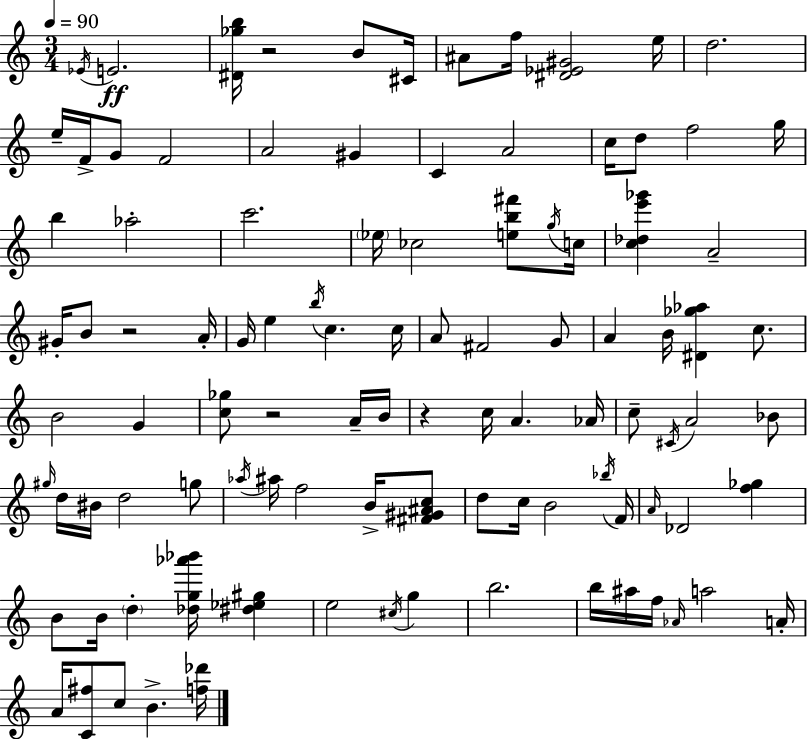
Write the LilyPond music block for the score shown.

{
  \clef treble
  \numericTimeSignature
  \time 3/4
  \key a \minor
  \tempo 4 = 90
  \acciaccatura { ees'16 }\ff e'2. | <dis' ges'' b''>16 r2 b'8 cis'16 | ais'8 f''16 <dis' ees' gis'>2 e''16 | d''2. | \break e''16-- f'16-> g'8 f'2 | a'2 gis'4 | c'4 a'2 | c''16 d''8 f''2 g''16 | \break b''4 aes''2-. | c'''2. | \parenthesize ees''16 ces''2 <e'' b'' fis'''>8 \acciaccatura { g''16 } c''16 | <c'' des'' e''' ges'''>4 a'2-- | \break gis'16-. b'8 r2 a'16-. | g'16 e''4 \acciaccatura { b''16 } c''4. c''16 | a'8 fis'2 g'8 | a'4 b'16 <dis' ges'' aes''>4 c''8. | \break b'2 g'4 | <c'' ges''>8 r2 a'16-- b'16 | r4 c''16 a'4. aes'16 | c''8-- \acciaccatura { cis'16 } a'2 bes'8 | \break \grace { gis''16 } d''16 bis'16 d''2 g''8 | \acciaccatura { aes''16 } ais''16 f''2 b'16-> <fis' gis' ais' c''>8 | d''8 c''16 b'2 \acciaccatura { bes''16 } f'16 | \grace { a'16 } des'2 <f'' ges''>4 | \break b'8 b'16 \parenthesize d''4-. <des'' g'' aes''' bes'''>16 <dis'' ees'' gis''>4 | e''2 \acciaccatura { cis''16 } g''4 | b''2. | b''16 ais''16 f''16 \grace { aes'16 } a''2 a'16-. | \break a'16 <c' fis''>8 c''8 b'4.-> <f'' des'''>16 | \bar "|."
}